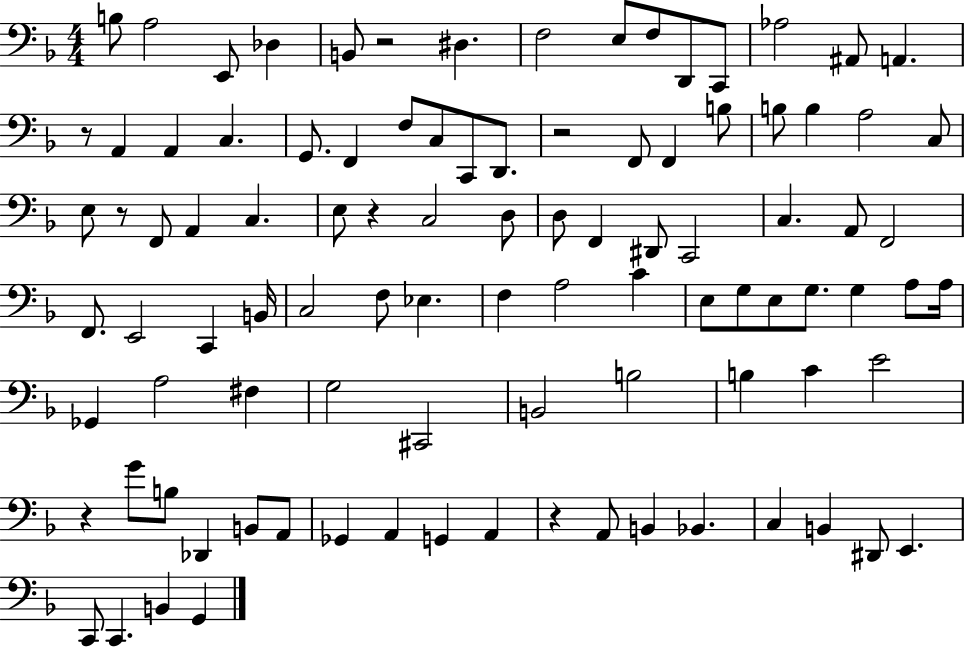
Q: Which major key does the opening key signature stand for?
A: F major